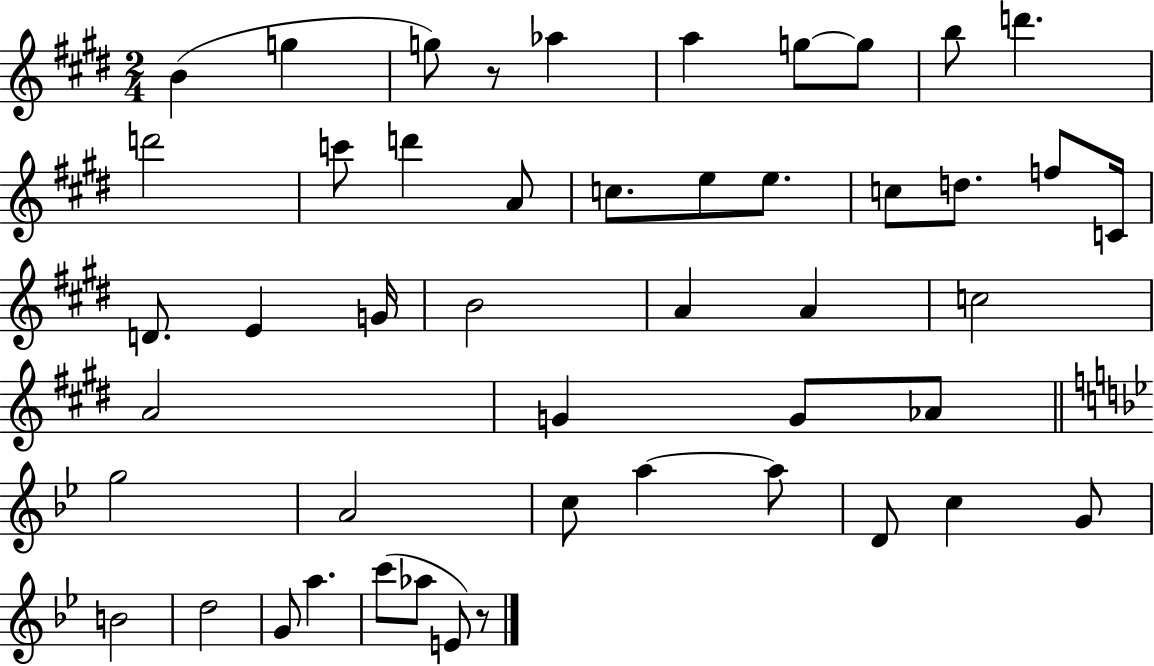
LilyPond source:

{
  \clef treble
  \numericTimeSignature
  \time 2/4
  \key e \major
  b'4( g''4 | g''8) r8 aes''4 | a''4 g''8~ g''8 | b''8 d'''4. | \break d'''2 | c'''8 d'''4 a'8 | c''8. e''8 e''8. | c''8 d''8. f''8 c'16 | \break d'8. e'4 g'16 | b'2 | a'4 a'4 | c''2 | \break a'2 | g'4 g'8 aes'8 | \bar "||" \break \key bes \major g''2 | a'2 | c''8 a''4~ a''8 | d'8 c''4 g'8 | \break b'2 | d''2 | g'8 a''4. | c'''8( aes''8 e'8) r8 | \break \bar "|."
}